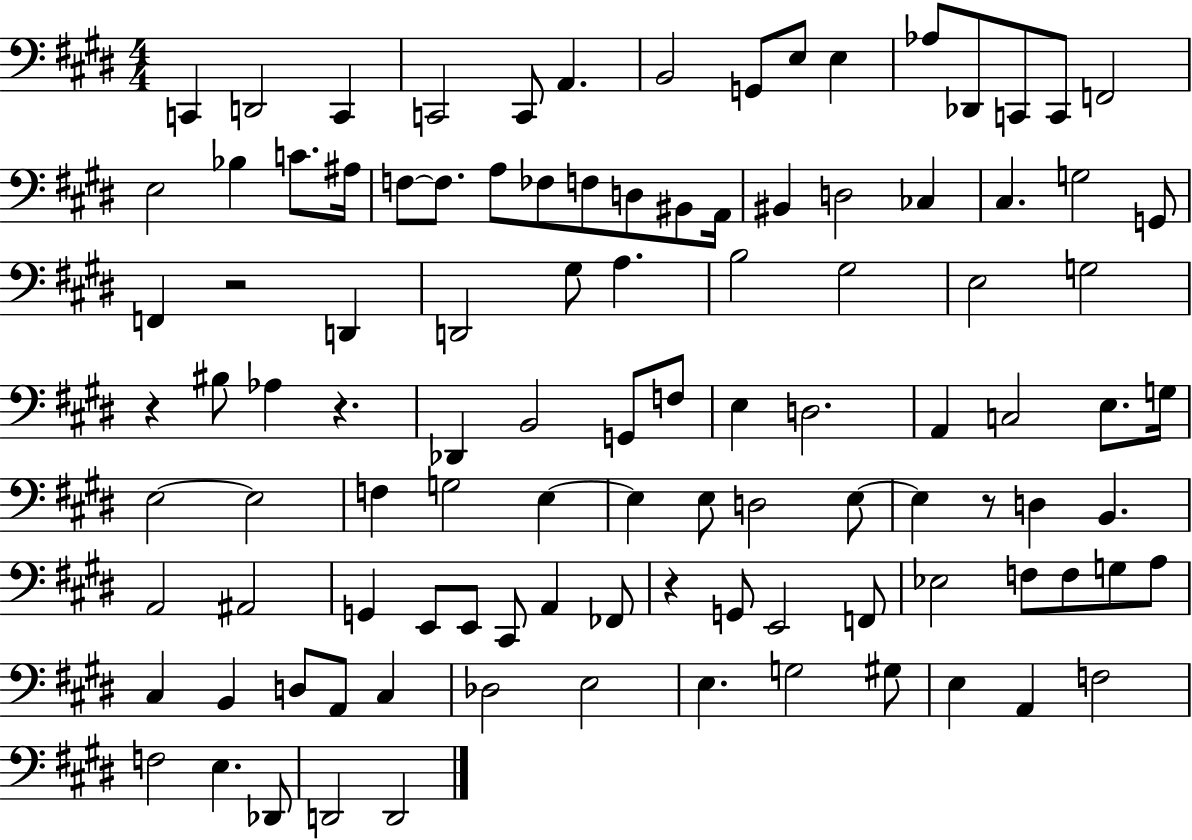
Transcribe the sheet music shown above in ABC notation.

X:1
T:
M:4/4
L:1/8
K:E clef=bass
=C,,2 =D,,4 =C,,2 | =C,,4 =C,, A,,3 | B,,4 =G,, E, E,2 | _A, _D,, =C,, =C,, =F,,4 |
E,4 _B,2 =C3/2 ^A,/2 | =F,- =F,3/2 A, _F, =F, =D, ^B,, A,,/2 | ^B,,2 =D,4 _C,2 | C,3 =G,4 =G,, |
=F,,2 z4 =D,,2 | =D,,4 G, A,3 | B,4 G,4 | E,4 =G,4 |
z2 ^B, _A,2 z3 | _D,,2 B,,4 =G,, =F, | E,2 =D,6 | A,,2 =C,4 E,3/2 =G,/2 |
E,4- E,4 | =F,2 =G,4 E,2- | E,2 E, =D,4 E,- | E,2 z =D,2 B,,3 |
A,,4 ^A,,4 | =G,,2 E,, E,, C,, A,,2 _F,, | z2 =G,, E,,4 =F,, | _E,4 =F, =F, =G, A, |
C,2 B,,2 =D, A,, C,2 | _D,4 E,4 | E,3 =G,4 ^G, | E,2 A,,2 =F,4 |
=F,4 E,3 _D,, | =D,,4 =D,,4 |]